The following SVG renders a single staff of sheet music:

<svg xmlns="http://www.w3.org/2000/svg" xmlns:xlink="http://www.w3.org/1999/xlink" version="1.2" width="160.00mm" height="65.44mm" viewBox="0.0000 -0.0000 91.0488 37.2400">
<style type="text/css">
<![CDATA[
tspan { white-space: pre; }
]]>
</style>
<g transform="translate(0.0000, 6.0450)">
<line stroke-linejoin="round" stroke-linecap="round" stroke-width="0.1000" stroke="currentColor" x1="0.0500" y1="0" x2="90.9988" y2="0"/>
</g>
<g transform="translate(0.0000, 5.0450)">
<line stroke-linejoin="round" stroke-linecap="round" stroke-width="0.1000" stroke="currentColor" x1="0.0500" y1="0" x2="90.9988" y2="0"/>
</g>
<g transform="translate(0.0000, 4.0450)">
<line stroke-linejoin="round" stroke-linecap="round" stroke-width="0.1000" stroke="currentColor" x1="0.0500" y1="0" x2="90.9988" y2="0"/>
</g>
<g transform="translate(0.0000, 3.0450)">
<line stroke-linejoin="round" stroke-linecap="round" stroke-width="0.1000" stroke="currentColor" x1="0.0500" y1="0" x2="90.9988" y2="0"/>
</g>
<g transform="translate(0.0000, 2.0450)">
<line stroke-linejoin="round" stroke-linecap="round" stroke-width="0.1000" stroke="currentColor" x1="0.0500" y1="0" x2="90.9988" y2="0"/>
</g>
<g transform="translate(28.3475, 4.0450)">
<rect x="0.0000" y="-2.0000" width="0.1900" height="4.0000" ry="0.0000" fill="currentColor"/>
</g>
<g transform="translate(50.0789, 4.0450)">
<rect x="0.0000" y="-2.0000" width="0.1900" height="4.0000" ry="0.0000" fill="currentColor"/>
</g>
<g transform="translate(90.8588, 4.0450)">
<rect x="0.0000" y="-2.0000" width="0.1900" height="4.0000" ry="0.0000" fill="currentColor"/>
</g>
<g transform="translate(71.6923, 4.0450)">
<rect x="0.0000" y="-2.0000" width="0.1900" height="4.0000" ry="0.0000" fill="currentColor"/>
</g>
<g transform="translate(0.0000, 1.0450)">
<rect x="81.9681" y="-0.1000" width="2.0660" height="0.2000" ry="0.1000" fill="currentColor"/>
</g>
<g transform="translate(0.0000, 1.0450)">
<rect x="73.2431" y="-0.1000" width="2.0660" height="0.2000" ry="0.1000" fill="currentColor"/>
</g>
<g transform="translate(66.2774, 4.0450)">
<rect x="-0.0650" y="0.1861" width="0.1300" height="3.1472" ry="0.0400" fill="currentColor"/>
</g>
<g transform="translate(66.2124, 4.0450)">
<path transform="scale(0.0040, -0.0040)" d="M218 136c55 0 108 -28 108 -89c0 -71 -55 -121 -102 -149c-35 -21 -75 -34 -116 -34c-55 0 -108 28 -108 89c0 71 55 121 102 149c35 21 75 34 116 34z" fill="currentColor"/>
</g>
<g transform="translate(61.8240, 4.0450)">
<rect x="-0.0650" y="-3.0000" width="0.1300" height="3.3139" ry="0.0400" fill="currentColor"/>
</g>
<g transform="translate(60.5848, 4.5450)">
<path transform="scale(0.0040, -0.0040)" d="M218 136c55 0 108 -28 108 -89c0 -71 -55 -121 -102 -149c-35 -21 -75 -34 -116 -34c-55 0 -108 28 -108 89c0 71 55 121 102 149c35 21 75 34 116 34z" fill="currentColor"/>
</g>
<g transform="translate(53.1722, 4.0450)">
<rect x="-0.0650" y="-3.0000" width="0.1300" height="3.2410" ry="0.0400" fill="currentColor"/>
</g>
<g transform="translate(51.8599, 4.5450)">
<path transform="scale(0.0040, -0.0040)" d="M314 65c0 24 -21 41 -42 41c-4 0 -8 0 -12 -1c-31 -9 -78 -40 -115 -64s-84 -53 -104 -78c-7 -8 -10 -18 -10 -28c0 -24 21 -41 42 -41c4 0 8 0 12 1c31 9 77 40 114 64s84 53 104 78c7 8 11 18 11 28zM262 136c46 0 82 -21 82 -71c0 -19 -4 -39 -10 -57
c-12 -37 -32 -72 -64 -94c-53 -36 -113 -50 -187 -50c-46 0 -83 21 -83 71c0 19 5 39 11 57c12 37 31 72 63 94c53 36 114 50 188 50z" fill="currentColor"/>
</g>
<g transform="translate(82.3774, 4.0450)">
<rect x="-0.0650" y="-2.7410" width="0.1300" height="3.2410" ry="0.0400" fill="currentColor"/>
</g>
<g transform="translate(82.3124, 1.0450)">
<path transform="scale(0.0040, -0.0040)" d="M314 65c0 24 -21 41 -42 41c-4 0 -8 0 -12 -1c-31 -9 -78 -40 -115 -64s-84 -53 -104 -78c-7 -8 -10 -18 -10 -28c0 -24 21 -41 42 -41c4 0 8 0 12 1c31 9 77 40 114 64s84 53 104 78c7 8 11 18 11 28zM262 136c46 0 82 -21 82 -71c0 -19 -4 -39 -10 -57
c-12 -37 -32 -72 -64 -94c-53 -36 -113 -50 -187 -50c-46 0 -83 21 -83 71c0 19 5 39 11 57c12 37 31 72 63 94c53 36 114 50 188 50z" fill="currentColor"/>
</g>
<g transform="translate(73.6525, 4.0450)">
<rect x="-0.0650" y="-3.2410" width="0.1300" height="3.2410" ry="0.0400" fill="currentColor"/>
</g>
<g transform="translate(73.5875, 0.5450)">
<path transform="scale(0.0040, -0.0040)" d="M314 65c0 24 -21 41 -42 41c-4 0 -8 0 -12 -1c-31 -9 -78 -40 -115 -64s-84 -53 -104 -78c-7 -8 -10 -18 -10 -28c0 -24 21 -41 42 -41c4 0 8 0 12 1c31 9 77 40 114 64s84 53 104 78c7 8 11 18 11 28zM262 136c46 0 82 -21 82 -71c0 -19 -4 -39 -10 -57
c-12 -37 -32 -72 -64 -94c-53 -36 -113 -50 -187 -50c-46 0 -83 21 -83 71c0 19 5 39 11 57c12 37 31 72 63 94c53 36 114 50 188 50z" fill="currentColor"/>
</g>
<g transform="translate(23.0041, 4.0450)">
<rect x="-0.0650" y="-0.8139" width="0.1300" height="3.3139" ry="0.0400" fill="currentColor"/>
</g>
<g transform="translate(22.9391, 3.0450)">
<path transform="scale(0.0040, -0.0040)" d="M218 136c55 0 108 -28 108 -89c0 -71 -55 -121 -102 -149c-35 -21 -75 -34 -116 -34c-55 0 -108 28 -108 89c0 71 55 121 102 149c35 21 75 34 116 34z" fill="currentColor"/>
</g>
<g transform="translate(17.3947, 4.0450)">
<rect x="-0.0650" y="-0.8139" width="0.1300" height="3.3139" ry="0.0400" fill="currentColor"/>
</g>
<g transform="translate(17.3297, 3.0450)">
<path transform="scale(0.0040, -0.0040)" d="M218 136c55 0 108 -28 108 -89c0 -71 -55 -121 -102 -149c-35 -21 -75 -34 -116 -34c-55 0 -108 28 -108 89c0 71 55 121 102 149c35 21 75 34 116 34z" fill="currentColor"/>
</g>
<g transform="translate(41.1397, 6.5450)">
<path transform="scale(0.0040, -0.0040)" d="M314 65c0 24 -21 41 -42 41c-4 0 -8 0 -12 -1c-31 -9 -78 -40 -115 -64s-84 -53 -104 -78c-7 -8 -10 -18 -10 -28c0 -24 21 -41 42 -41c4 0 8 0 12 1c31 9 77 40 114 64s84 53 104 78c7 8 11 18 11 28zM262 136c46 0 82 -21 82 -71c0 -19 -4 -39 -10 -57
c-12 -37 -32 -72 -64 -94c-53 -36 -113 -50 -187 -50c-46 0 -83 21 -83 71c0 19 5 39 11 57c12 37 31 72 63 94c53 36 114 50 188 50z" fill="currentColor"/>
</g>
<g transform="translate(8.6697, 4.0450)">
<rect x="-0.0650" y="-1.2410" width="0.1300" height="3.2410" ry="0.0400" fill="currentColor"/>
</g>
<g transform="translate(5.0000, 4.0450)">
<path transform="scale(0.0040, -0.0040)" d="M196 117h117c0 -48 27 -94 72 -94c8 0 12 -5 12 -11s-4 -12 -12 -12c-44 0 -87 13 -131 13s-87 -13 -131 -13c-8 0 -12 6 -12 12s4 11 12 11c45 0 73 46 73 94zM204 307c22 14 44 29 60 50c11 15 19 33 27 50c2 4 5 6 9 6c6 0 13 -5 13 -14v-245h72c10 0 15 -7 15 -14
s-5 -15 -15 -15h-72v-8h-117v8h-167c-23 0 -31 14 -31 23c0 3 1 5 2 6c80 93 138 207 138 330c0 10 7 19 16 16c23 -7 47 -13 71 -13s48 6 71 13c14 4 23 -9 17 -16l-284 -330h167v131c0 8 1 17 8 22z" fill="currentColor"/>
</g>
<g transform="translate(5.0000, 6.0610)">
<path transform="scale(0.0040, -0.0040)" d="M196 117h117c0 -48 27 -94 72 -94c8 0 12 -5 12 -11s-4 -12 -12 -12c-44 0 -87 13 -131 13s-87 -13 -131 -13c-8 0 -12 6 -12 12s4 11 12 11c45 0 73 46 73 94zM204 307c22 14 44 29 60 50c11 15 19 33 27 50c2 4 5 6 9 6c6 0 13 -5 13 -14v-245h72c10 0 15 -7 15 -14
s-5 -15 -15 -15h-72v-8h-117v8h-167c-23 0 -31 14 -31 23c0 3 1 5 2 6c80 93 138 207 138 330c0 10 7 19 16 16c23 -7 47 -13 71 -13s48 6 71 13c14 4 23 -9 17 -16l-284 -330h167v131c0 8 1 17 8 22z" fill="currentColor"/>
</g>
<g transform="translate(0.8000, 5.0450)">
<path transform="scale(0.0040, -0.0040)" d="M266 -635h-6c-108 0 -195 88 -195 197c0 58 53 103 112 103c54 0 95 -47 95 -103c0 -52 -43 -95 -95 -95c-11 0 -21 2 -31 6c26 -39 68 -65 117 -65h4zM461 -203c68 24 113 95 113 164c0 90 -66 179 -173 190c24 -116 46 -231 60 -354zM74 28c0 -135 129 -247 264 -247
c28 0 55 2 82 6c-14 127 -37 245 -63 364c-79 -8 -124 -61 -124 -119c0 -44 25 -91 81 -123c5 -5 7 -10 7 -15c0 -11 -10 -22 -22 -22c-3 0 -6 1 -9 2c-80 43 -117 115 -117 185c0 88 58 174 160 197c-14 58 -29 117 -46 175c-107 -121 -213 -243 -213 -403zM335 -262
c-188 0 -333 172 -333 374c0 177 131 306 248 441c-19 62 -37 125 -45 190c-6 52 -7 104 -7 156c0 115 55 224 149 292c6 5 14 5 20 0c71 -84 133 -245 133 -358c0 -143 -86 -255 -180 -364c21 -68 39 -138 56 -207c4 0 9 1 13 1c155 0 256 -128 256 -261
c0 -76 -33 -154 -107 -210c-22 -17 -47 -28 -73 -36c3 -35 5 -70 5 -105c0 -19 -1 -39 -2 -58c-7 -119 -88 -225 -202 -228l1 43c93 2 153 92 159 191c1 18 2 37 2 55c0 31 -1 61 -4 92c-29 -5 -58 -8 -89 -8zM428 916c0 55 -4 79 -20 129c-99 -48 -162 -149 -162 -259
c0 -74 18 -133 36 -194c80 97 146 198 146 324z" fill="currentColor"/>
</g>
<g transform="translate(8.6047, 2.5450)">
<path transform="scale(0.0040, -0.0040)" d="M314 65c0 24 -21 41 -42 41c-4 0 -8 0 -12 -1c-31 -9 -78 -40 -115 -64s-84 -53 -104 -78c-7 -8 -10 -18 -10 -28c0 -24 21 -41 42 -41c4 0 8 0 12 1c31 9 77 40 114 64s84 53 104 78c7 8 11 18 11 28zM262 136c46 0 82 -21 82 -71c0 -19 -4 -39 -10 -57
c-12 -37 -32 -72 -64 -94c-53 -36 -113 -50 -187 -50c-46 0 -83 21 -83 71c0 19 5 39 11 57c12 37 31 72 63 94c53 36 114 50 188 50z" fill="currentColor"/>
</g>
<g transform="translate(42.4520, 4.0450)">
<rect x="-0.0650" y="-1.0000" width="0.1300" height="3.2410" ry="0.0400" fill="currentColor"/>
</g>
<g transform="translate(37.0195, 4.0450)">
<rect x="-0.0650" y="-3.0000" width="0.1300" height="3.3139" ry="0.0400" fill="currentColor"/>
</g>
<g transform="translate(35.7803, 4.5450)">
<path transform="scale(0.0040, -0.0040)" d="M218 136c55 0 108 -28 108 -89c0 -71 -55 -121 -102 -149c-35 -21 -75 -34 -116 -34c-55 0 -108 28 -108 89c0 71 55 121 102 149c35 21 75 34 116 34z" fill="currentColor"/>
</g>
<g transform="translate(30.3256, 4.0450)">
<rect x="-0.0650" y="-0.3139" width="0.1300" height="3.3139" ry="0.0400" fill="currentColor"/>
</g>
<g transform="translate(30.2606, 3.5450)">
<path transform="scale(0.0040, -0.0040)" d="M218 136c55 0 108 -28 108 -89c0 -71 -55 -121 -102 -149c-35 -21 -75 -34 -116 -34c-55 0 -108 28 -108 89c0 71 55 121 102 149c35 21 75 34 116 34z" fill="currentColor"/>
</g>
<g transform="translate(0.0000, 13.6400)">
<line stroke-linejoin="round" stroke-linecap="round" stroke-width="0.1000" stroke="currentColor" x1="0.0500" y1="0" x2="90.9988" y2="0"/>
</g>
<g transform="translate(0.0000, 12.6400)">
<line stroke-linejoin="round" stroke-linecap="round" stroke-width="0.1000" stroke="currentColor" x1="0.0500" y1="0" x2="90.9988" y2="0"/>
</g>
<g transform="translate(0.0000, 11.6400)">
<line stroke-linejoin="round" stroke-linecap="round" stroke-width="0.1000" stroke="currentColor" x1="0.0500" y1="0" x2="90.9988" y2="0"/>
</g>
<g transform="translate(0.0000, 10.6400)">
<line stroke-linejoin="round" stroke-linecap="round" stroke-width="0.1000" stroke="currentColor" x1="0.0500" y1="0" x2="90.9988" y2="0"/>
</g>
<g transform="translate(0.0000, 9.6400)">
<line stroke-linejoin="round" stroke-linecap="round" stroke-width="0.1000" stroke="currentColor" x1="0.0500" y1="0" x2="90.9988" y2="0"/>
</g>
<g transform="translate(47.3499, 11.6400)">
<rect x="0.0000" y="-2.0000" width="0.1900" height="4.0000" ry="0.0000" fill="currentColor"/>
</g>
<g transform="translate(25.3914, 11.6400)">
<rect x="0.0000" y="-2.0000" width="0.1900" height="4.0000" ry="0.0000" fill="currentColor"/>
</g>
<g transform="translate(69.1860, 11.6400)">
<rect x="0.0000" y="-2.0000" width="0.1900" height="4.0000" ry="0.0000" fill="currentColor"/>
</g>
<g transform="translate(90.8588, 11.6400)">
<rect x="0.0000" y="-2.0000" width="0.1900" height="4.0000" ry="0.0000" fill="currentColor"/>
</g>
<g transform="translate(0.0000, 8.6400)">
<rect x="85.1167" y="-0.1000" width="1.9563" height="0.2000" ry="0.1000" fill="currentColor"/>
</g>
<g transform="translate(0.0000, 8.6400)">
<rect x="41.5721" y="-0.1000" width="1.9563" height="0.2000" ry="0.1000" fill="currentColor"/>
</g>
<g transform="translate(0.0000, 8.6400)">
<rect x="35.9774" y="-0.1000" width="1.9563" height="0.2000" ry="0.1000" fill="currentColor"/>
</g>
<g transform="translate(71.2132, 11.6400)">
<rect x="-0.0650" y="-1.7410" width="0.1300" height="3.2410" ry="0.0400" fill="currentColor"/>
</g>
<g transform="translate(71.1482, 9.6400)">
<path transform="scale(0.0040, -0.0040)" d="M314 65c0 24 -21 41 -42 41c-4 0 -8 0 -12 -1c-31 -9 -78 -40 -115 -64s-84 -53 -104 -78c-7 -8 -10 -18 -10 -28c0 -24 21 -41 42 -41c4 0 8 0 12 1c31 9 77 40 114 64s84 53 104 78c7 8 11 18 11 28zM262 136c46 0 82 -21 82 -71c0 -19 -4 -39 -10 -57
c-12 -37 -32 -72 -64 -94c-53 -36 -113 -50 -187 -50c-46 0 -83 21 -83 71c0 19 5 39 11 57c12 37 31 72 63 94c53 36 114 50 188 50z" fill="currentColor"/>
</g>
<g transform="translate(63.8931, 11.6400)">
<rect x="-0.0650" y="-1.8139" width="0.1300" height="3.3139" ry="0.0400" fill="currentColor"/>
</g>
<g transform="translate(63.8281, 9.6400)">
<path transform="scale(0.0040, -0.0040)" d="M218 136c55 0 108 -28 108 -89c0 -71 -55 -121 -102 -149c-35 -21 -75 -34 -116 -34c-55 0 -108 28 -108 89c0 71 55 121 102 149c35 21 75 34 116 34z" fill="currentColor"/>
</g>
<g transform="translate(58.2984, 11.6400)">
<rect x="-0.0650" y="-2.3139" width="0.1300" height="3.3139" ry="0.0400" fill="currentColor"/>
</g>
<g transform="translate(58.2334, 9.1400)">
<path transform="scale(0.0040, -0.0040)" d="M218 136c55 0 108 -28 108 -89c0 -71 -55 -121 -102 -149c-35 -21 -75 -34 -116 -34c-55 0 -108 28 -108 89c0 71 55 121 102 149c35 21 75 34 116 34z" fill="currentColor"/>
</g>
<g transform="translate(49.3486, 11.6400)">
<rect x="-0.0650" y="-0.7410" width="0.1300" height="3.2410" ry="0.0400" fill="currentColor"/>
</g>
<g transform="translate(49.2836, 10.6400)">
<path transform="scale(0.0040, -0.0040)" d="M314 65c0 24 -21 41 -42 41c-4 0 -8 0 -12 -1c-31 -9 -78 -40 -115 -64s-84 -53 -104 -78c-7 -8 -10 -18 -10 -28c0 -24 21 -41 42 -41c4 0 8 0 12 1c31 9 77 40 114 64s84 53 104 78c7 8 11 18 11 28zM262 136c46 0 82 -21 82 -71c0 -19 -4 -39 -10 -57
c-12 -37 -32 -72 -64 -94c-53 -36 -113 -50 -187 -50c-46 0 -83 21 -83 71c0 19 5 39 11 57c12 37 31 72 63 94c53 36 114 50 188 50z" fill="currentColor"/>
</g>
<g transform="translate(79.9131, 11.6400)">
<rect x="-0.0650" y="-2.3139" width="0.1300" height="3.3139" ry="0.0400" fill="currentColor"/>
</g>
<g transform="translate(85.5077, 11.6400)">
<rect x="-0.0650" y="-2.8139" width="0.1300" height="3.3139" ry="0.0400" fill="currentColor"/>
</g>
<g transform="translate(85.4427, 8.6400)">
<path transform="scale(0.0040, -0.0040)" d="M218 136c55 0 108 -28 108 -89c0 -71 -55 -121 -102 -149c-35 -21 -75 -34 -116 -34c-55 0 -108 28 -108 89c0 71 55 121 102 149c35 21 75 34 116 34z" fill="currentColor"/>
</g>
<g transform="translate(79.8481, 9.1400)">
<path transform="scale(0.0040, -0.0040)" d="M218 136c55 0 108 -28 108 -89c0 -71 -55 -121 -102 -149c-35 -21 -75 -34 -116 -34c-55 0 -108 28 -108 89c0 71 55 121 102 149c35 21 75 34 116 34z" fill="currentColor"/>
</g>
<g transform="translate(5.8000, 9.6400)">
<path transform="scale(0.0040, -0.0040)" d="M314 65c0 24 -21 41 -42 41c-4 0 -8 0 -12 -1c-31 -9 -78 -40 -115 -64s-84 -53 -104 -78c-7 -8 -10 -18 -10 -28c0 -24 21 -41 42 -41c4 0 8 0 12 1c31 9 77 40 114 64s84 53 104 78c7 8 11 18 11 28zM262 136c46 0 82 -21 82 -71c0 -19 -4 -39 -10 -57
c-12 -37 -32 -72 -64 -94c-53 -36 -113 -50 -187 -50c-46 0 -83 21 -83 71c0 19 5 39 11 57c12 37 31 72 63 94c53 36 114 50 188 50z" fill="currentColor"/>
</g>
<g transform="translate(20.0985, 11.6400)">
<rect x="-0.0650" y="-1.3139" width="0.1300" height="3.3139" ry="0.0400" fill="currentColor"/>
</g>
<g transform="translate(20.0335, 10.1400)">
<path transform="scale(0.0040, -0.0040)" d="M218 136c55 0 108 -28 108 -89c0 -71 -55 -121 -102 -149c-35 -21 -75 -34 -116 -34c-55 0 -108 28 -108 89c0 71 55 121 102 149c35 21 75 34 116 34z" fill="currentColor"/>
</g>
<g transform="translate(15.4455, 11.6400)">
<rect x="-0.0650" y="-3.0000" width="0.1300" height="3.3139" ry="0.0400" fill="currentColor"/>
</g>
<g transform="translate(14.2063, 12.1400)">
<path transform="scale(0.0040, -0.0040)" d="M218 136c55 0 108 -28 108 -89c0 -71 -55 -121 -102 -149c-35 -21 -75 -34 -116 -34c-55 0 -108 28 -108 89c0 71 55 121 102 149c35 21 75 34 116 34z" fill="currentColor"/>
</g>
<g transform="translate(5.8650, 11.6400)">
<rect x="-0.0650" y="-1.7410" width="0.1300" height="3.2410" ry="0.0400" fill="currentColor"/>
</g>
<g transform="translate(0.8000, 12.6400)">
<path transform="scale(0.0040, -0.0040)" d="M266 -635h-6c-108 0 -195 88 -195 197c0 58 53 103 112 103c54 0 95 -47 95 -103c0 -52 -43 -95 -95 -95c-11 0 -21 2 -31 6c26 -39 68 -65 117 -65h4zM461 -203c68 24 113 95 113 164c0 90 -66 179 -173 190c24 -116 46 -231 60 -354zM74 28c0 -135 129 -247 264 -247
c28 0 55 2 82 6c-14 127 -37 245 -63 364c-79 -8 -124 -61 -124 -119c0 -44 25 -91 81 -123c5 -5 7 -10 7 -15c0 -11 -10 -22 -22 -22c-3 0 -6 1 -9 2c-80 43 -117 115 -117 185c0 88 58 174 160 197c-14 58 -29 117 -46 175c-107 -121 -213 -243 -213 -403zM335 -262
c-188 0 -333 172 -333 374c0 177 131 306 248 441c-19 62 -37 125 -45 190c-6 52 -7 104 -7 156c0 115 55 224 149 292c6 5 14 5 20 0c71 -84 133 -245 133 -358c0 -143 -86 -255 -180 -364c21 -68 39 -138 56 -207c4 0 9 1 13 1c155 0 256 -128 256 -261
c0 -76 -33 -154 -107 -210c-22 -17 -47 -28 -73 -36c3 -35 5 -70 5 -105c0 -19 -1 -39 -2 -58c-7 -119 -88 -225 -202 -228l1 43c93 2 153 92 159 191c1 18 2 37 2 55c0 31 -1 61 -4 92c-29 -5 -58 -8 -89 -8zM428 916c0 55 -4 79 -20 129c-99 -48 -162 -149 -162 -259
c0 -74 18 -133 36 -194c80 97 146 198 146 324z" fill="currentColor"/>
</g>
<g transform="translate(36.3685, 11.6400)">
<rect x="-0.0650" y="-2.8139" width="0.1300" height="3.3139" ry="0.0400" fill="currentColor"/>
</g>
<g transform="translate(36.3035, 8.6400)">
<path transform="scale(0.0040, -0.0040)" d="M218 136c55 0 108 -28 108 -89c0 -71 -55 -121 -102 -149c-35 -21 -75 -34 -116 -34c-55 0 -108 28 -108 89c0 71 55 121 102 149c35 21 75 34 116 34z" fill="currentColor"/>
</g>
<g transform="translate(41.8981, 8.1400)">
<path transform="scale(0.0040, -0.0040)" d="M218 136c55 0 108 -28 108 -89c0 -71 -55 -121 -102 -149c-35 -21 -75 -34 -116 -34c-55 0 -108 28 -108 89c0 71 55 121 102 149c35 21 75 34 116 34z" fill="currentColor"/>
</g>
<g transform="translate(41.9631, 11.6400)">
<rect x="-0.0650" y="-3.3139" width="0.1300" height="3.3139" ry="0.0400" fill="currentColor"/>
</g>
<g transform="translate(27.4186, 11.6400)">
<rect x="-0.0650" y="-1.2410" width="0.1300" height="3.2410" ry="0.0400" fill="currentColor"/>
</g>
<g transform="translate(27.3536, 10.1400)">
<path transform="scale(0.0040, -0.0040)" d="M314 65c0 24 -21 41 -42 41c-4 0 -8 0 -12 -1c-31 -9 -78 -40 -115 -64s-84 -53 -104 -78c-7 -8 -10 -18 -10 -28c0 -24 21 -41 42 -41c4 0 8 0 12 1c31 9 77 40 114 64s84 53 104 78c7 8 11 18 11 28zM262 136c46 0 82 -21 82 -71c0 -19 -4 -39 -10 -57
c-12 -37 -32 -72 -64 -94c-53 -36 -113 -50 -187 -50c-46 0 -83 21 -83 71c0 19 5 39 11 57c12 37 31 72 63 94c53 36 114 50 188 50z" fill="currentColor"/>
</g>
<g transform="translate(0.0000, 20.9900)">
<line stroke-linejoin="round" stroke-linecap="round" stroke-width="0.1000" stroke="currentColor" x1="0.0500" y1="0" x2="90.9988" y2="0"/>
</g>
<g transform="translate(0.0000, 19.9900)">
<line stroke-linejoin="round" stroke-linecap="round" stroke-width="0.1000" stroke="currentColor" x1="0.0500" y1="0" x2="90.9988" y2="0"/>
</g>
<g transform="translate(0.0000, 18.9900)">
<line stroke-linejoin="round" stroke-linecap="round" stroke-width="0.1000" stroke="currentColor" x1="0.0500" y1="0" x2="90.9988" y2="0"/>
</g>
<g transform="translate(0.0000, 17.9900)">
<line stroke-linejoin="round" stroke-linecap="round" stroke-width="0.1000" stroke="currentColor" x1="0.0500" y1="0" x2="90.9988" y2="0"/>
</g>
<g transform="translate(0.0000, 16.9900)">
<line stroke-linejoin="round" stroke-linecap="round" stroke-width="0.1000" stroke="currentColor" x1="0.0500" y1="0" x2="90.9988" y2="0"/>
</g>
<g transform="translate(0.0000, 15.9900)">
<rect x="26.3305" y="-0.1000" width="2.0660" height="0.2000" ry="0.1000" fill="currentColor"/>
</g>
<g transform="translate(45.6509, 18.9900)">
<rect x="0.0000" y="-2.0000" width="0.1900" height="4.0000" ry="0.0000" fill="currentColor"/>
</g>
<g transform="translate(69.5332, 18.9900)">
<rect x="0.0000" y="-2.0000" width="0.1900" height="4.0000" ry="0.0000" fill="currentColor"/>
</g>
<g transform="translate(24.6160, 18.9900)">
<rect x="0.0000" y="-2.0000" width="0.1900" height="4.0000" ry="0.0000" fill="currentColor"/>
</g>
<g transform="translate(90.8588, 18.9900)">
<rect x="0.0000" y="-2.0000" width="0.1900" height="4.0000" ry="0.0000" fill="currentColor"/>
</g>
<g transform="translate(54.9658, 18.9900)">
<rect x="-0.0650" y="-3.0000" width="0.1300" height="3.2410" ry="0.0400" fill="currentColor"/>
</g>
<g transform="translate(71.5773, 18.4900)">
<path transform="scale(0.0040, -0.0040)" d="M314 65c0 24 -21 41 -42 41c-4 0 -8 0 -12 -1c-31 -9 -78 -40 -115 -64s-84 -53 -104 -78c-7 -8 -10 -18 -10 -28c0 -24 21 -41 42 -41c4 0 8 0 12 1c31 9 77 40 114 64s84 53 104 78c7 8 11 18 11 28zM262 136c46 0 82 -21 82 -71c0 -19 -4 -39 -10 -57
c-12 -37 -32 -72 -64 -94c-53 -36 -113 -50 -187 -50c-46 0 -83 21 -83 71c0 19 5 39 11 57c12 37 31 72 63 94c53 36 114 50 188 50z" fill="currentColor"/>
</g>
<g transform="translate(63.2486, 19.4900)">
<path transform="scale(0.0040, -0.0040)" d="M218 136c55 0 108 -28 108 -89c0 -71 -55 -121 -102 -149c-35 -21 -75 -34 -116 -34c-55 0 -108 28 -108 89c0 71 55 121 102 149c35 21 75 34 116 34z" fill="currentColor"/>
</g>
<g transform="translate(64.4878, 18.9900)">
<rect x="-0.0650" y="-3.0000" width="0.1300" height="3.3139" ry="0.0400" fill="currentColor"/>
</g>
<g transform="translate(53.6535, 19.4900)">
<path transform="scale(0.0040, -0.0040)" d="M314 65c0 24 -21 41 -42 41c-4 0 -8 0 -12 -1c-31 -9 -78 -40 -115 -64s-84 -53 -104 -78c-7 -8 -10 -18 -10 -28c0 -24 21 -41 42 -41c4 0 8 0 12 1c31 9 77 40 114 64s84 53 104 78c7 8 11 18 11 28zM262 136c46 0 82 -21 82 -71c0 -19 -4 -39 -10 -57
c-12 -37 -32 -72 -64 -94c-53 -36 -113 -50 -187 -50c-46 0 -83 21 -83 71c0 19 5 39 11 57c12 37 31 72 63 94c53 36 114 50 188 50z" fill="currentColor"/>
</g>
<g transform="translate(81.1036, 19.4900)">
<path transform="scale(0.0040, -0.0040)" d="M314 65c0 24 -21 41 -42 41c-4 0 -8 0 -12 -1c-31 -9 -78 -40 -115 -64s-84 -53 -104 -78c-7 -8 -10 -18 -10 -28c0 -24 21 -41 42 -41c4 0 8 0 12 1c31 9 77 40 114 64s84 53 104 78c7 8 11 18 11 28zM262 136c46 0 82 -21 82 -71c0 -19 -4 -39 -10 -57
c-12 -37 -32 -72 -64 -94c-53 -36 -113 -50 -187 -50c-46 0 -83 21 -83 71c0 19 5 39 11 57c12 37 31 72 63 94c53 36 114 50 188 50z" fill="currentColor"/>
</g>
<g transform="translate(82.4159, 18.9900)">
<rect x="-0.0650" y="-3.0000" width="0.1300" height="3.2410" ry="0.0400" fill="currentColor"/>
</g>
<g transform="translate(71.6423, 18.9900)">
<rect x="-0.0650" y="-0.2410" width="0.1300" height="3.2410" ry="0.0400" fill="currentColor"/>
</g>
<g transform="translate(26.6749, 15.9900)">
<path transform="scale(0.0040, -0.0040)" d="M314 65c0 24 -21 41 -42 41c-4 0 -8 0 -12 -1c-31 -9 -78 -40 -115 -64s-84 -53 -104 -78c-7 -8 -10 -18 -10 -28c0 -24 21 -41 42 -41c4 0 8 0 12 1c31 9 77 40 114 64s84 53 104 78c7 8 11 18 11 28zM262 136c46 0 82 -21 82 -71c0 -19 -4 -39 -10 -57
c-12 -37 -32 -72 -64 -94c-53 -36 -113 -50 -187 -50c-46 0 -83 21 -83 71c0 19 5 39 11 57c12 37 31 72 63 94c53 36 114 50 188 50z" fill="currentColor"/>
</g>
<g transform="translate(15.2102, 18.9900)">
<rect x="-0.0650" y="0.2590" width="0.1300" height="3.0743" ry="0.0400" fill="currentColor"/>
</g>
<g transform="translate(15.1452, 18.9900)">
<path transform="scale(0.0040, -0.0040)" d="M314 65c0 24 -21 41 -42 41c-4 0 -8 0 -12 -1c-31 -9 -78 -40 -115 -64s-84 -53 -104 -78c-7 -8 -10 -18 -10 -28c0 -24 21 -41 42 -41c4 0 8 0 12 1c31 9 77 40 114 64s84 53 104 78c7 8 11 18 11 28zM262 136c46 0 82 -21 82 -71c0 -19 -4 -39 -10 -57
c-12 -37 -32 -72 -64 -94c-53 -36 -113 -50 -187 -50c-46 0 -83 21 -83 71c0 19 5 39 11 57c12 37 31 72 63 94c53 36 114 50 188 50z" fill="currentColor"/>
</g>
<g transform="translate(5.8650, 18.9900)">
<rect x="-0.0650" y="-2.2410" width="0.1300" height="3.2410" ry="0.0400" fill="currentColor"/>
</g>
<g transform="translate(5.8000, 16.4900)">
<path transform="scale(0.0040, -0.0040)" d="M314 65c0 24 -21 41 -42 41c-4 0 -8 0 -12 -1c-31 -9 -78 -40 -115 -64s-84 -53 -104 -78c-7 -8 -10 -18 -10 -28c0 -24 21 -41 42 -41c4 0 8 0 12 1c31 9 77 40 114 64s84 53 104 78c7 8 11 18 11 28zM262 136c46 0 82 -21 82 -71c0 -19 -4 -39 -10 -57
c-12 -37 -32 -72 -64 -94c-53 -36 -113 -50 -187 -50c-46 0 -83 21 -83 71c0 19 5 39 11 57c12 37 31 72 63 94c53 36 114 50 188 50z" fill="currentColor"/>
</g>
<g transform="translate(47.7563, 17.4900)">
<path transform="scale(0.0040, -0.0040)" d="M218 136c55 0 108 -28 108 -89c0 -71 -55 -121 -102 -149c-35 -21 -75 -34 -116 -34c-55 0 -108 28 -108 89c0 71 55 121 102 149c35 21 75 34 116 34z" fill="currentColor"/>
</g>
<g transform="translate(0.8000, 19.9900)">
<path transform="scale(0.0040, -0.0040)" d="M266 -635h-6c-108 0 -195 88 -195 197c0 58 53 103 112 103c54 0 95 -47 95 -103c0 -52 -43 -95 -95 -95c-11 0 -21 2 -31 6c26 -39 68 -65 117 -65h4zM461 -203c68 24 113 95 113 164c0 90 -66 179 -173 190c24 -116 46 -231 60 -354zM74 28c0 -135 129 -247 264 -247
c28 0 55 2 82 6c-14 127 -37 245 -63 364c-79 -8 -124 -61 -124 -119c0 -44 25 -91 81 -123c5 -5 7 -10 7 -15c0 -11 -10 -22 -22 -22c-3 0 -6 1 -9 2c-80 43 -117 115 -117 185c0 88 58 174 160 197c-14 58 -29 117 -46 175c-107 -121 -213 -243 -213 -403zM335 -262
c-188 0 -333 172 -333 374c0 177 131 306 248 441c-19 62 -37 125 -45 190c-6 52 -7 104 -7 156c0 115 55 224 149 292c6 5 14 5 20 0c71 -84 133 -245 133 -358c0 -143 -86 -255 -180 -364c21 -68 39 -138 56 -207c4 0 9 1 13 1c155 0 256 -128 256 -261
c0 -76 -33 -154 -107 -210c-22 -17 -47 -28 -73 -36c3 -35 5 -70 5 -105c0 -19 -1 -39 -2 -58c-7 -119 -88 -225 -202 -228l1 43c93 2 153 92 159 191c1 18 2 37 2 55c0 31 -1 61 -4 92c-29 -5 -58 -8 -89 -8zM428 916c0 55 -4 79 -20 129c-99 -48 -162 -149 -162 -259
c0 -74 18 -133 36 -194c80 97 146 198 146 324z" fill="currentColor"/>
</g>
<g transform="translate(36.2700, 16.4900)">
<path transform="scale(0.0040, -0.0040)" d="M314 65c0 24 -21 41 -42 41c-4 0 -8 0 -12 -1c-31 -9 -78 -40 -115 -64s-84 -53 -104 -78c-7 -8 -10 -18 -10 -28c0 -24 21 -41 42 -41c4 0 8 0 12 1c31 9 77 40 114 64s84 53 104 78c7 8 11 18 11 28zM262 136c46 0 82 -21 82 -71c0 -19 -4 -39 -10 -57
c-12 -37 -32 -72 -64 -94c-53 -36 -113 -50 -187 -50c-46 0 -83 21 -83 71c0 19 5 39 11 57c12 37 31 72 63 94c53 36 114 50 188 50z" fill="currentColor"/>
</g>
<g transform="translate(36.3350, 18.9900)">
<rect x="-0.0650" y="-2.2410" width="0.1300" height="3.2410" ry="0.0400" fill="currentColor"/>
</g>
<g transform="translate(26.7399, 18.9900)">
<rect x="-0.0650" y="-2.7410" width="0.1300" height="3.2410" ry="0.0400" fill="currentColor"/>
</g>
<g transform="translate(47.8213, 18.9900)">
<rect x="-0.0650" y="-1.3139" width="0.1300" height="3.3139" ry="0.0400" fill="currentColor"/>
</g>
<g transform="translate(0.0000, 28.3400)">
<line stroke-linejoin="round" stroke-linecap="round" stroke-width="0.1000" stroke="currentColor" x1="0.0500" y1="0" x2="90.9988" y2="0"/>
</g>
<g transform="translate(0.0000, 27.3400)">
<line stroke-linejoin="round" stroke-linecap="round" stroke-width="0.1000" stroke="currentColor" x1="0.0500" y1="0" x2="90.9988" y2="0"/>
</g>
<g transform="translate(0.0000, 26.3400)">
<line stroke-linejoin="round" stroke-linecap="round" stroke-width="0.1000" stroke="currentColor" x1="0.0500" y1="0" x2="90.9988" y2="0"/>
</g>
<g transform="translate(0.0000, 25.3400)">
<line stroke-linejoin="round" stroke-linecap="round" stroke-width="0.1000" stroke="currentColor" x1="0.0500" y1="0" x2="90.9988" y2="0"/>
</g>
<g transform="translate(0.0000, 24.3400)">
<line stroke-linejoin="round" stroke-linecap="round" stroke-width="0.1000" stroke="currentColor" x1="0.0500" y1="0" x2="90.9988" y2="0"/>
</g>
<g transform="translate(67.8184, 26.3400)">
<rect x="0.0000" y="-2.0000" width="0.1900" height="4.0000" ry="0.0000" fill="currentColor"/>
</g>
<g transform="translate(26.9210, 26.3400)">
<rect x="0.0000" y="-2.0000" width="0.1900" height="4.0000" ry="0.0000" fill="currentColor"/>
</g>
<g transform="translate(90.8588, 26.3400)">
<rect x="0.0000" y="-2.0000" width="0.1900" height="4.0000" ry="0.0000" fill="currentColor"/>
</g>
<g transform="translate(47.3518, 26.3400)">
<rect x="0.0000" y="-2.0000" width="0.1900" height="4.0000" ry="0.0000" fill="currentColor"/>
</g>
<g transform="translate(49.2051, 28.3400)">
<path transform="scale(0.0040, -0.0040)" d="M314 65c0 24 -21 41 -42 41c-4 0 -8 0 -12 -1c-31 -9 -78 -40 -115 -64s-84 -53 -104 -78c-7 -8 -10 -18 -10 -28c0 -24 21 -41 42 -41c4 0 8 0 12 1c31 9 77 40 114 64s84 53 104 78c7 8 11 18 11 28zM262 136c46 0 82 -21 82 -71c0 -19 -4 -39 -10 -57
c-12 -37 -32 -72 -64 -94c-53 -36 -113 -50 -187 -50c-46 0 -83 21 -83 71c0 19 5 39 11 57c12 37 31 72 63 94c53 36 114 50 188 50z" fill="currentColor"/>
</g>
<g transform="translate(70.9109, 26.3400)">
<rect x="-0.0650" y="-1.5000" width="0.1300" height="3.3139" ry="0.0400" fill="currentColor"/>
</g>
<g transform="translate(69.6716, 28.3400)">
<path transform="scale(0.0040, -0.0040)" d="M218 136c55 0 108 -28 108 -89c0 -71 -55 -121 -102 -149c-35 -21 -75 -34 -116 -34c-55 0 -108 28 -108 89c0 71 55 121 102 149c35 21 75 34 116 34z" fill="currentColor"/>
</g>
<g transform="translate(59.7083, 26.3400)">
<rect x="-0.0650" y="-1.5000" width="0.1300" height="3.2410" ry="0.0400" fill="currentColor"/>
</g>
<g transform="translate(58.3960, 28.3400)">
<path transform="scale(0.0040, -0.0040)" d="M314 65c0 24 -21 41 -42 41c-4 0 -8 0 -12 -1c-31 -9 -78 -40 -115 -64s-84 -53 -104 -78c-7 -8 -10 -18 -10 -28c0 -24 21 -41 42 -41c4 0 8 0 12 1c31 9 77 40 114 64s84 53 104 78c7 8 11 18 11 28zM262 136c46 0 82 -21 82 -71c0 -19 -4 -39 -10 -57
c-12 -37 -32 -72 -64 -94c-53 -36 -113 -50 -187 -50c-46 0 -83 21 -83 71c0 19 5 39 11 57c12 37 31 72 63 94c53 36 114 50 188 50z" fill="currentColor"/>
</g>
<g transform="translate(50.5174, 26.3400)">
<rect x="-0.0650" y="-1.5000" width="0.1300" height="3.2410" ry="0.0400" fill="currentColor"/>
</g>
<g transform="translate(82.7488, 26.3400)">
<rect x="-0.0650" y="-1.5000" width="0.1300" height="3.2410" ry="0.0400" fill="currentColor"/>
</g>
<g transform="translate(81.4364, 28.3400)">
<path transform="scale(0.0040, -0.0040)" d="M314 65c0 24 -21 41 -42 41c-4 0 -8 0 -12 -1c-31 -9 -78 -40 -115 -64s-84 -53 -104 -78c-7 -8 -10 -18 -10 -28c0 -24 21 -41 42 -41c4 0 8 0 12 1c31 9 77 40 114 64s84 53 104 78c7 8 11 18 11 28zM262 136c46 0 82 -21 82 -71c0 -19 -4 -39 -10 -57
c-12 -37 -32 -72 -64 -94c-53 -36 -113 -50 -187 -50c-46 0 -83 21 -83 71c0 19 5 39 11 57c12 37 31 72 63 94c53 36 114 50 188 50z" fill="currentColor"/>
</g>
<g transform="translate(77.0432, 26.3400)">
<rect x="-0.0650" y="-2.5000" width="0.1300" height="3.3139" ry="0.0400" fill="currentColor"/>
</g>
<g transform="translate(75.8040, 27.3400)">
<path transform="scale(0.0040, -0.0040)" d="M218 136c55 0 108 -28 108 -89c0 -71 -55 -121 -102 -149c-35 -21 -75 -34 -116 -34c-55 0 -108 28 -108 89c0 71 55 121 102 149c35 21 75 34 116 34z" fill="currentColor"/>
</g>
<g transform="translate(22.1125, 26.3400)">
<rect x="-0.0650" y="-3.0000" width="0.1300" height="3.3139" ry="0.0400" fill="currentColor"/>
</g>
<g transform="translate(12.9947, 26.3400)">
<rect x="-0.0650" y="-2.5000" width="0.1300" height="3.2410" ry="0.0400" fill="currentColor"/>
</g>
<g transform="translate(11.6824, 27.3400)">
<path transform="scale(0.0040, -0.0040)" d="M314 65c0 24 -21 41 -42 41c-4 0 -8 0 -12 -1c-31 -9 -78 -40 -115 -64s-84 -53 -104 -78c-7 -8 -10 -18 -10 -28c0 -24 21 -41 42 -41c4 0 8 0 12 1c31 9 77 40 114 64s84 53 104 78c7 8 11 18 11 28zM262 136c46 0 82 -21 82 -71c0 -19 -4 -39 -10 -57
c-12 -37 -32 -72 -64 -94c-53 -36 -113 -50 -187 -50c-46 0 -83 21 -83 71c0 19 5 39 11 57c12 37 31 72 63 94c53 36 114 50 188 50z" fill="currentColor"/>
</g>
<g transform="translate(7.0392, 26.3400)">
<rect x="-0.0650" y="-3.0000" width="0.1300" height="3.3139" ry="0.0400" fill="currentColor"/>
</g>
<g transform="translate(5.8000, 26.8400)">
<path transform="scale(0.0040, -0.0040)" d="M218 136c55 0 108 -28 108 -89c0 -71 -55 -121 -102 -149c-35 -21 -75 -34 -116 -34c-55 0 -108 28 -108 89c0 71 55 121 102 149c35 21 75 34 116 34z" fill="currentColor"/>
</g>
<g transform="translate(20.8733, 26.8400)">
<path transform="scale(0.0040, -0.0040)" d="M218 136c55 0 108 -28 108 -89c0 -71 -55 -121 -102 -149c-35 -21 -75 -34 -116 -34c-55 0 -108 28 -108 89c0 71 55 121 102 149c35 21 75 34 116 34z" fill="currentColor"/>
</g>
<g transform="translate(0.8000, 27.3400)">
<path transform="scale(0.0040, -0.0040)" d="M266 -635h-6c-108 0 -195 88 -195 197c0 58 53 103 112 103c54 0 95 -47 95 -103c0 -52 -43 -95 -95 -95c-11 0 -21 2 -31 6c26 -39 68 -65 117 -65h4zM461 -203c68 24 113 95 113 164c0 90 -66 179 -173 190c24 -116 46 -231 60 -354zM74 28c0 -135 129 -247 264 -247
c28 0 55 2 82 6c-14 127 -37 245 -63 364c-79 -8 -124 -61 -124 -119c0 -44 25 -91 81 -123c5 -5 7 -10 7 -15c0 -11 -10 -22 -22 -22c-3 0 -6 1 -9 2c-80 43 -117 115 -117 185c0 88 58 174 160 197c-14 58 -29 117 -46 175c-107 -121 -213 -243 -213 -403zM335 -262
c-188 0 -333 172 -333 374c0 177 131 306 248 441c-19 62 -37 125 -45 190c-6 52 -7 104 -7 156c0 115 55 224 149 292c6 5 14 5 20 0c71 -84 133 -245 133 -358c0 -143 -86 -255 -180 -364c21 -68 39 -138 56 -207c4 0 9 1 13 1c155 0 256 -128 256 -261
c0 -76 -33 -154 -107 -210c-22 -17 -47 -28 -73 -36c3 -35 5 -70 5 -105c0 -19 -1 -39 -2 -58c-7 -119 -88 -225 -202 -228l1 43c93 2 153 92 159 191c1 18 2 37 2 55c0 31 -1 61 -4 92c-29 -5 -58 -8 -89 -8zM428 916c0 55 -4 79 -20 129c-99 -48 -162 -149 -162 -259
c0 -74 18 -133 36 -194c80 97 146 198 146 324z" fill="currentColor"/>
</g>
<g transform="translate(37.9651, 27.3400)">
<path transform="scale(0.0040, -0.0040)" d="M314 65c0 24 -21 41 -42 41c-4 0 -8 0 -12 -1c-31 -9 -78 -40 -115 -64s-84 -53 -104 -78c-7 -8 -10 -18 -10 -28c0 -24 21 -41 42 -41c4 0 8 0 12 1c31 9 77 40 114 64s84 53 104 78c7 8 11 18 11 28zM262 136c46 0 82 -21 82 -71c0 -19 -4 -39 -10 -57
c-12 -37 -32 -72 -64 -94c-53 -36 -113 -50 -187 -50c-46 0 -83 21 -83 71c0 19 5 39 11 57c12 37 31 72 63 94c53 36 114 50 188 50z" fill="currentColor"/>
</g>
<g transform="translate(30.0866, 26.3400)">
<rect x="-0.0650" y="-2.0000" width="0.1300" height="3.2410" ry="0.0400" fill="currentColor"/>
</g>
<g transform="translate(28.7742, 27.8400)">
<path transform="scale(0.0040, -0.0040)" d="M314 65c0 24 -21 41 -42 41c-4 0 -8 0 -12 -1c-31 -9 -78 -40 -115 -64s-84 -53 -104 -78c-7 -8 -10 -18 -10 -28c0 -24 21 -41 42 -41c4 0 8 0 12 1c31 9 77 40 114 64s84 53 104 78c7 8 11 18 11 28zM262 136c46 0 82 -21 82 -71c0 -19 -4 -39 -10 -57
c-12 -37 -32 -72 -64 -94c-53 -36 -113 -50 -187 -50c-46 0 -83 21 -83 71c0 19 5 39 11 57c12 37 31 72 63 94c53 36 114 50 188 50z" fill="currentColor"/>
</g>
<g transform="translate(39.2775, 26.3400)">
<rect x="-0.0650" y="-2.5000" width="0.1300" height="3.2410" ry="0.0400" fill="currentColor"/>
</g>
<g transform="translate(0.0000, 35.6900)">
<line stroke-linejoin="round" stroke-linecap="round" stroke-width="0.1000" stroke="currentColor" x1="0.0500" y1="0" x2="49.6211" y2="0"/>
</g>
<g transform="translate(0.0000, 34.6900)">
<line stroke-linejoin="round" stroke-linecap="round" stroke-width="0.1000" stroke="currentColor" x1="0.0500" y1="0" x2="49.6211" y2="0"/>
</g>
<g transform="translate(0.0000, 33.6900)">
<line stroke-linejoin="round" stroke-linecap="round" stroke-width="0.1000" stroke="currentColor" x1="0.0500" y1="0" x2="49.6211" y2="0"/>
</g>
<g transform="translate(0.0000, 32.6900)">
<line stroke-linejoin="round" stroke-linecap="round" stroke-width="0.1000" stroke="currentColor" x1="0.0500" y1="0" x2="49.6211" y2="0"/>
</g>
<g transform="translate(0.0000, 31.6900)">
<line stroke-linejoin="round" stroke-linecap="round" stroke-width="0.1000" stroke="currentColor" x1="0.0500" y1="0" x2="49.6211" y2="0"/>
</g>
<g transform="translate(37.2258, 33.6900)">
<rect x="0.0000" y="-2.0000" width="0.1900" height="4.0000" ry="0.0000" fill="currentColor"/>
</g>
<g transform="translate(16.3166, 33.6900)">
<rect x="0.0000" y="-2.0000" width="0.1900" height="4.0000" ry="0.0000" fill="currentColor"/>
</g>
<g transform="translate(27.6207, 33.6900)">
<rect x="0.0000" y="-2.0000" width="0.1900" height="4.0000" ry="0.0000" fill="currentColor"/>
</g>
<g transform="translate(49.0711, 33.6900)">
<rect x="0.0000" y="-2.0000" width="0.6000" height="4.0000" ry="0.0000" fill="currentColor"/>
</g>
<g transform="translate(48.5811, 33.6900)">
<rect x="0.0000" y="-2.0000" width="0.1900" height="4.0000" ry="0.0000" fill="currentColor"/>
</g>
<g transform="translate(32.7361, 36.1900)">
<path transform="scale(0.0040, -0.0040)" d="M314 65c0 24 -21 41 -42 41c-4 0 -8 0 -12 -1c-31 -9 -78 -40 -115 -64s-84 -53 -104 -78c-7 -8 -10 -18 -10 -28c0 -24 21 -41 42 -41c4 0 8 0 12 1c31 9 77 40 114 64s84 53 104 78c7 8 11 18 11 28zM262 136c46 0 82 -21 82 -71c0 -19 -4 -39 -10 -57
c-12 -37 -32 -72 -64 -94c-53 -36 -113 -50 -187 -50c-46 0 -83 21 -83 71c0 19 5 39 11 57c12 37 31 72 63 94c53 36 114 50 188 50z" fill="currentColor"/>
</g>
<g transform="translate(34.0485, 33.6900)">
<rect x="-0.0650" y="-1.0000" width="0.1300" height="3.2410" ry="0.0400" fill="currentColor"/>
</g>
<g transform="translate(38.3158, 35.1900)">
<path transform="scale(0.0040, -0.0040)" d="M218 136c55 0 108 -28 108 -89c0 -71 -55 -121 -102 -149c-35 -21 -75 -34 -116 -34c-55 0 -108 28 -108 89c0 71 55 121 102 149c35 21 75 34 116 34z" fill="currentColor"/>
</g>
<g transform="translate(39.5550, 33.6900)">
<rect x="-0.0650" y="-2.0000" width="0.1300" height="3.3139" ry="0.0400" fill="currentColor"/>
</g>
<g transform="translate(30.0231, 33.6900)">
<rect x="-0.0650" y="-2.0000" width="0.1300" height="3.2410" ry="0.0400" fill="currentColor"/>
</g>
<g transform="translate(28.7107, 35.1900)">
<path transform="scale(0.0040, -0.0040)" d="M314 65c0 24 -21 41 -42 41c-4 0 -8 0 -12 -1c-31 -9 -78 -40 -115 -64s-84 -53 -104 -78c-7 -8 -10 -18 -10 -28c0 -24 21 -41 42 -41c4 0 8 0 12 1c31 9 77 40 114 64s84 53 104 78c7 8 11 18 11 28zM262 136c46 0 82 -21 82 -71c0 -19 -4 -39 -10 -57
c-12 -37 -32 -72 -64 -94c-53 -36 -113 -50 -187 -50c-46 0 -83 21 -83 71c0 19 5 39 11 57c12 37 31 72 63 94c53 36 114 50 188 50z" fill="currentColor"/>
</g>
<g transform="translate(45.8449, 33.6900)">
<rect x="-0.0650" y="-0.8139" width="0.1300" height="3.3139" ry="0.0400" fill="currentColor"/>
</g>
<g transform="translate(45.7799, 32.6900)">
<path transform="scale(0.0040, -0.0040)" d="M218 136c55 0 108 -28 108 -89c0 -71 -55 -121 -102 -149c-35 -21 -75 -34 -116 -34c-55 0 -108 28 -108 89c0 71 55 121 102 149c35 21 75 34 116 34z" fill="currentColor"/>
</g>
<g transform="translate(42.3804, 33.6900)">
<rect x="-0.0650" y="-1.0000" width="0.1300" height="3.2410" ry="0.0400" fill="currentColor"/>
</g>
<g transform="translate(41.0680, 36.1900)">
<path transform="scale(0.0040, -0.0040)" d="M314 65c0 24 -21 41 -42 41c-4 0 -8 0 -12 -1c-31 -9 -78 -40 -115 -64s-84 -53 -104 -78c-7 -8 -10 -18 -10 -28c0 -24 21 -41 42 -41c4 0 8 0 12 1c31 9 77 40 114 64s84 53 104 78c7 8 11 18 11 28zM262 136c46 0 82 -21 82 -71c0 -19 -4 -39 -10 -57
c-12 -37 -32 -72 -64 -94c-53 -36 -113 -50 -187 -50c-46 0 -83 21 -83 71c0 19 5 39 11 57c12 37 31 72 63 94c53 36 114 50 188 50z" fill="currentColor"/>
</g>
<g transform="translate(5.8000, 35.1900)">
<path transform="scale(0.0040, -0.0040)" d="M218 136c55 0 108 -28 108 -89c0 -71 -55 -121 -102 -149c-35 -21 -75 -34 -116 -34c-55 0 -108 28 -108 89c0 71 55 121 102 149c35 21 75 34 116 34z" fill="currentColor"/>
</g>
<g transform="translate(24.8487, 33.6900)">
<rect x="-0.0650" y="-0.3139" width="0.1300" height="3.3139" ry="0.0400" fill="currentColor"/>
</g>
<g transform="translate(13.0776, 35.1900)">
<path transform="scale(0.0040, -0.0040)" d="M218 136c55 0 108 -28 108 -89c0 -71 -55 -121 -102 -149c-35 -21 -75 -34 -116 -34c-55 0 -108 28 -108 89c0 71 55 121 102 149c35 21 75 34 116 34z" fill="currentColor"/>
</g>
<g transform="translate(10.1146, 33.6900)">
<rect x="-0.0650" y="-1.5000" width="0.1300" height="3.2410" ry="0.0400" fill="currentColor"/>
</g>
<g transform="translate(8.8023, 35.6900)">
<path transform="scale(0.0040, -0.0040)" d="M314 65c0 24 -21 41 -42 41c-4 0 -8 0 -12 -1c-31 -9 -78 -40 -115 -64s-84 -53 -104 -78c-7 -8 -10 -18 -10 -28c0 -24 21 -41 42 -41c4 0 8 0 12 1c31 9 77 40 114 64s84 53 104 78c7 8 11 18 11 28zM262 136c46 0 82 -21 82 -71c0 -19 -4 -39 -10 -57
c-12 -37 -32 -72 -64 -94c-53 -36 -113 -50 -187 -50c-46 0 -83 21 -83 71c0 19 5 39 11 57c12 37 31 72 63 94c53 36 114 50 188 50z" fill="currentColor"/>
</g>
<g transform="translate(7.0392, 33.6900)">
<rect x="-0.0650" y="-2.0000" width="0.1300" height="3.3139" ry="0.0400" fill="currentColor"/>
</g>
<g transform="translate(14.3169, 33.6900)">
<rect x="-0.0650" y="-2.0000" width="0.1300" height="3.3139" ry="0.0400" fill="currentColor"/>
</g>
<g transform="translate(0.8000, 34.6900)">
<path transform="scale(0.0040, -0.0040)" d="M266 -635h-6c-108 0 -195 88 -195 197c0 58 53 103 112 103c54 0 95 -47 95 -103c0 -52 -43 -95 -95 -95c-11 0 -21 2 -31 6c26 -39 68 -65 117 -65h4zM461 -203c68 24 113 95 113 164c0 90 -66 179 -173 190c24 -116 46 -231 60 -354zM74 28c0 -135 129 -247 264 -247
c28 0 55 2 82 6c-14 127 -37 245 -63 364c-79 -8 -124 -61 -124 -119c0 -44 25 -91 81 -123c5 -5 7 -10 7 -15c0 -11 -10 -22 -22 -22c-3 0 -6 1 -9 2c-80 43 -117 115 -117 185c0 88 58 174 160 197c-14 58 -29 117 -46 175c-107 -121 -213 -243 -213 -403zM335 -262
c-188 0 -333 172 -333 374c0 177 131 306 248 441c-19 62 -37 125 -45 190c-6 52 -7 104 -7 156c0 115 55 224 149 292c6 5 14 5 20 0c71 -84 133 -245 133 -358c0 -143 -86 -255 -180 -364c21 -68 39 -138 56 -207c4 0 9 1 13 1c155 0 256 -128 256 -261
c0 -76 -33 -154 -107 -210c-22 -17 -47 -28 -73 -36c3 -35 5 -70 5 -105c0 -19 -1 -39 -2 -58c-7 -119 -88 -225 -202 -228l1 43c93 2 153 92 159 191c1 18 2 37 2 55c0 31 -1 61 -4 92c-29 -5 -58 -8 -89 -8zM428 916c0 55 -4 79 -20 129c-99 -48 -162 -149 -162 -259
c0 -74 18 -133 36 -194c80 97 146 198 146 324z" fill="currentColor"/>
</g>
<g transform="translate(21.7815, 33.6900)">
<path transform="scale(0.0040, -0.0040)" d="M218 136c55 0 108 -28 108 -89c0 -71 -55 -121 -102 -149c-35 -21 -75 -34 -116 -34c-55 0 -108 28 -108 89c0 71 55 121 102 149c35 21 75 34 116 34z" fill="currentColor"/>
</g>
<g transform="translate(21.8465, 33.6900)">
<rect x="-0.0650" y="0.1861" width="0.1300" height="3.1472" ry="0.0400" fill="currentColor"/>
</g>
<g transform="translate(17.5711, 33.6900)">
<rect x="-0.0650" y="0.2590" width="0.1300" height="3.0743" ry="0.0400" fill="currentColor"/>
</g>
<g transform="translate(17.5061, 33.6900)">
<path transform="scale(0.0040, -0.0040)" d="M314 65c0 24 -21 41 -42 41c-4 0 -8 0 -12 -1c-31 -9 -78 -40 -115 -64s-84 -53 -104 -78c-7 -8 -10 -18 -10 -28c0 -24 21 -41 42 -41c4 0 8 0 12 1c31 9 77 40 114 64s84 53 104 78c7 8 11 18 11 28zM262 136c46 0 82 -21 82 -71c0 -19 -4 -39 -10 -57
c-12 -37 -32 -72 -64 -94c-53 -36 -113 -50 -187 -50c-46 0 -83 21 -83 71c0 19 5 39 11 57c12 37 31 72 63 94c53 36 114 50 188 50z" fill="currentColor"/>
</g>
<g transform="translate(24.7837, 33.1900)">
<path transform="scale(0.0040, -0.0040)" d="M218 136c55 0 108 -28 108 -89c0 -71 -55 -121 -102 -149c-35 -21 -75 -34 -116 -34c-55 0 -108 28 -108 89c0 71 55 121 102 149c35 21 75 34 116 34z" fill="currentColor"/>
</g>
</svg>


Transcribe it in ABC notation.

X:1
T:
M:4/4
L:1/8
K:C
e4 d2 d2 | c2 A2 D4 | A4 A2 B2 | b4 a4 |
f4 A2 e2 | e4 a2 b2 | d4 g2 f2 | f4 g2 a2 |
g4 B4 | a4 g4 | e2 A4 A2 | c4 A4 |
A2 G4 A2 | F4 G4 | E4 E4 | E2 G2 E4 |
F2 E4 F2 | B4 B2 c2 | F4 D4 | F2 D4 d2 |]